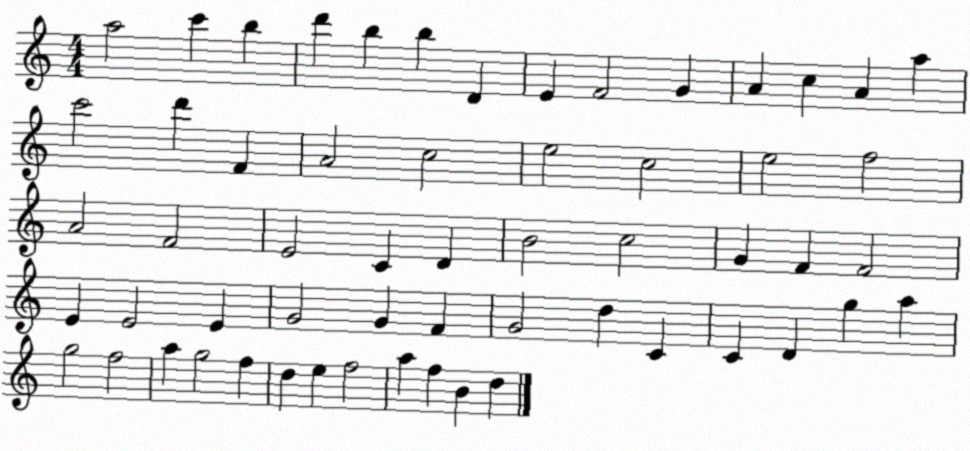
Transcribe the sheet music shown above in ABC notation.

X:1
T:
M:4/4
L:1/8
K:C
a4 c'2 b2 | d'2 b2 b2 D2 | E2 F4 G2 | A2 c2 A2 a2 |
c'4 d'2 F2 | A4 c4 | e4 c4 | e4 f4 |
A4 F4 | E4 C2 D2 | B4 c4 | G2 F2 F4 |
E2 E4 E2 | G4 G2 F2 | G4 d2 C2 | C2 D2 g2 a2 |
g4 f4 | a2 g4 f2 | d2 e2 f4 | a2 f2 B2 d2 |]